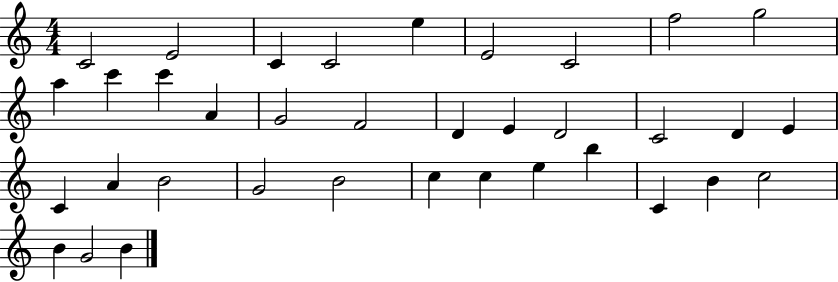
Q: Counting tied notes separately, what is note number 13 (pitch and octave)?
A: A4